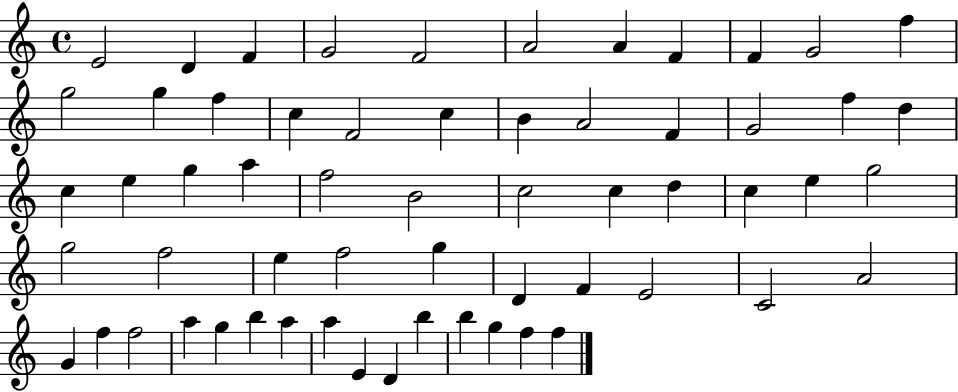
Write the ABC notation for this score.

X:1
T:
M:C
L:1/8
K:C
E4 D2 F2 | G4 F4 | A4 A2 F2 | F2 G4 f2 |
g4 g2 f2 | c2 F4 c2 | B2 A4 F2 | G4 f2 d2 |
c2 e2 g2 a2 | f4 B4 | c4 c2 d2 | c2 e2 g4 |
g4 f4 | e2 f4 g2 | D2 F2 E4 | C4 A4 |
G2 f2 f4 | a2 g2 b2 a2 | a2 E2 D2 b2 | b2 g2 f2 f2 |]